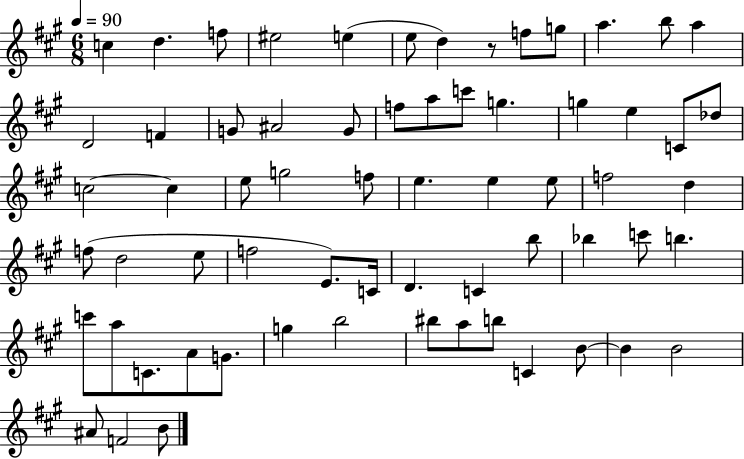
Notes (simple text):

C5/q D5/q. F5/e E#5/h E5/q E5/e D5/q R/e F5/e G5/e A5/q. B5/e A5/q D4/h F4/q G4/e A#4/h G4/e F5/e A5/e C6/e G5/q. G5/q E5/q C4/e Db5/e C5/h C5/q E5/e G5/h F5/e E5/q. E5/q E5/e F5/h D5/q F5/e D5/h E5/e F5/h E4/e. C4/s D4/q. C4/q B5/e Bb5/q C6/e B5/q. C6/e A5/e C4/e. A4/e G4/e. G5/q B5/h B#5/e A5/e B5/e C4/q B4/e B4/q B4/h A#4/e F4/h B4/e